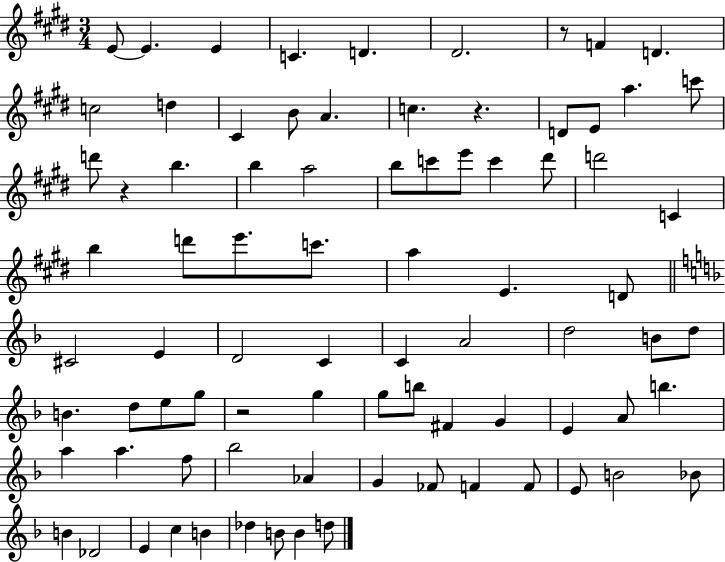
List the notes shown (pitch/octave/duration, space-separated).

E4/e E4/q. E4/q C4/q. D4/q. D#4/h. R/e F4/q D4/q. C5/h D5/q C#4/q B4/e A4/q. C5/q. R/q. D4/e E4/e A5/q. C6/e D6/e R/q B5/q. B5/q A5/h B5/e C6/e E6/e C6/q D#6/e D6/h C4/q B5/q D6/e E6/e. C6/e. A5/q E4/q. D4/e C#4/h E4/q D4/h C4/q C4/q A4/h D5/h B4/e D5/e B4/q. D5/e E5/e G5/e R/h G5/q G5/e B5/e F#4/q G4/q E4/q A4/e B5/q. A5/q A5/q. F5/e Bb5/h Ab4/q G4/q Fb4/e F4/q F4/e E4/e B4/h Bb4/e B4/q Db4/h E4/q C5/q B4/q Db5/q B4/e B4/q D5/e